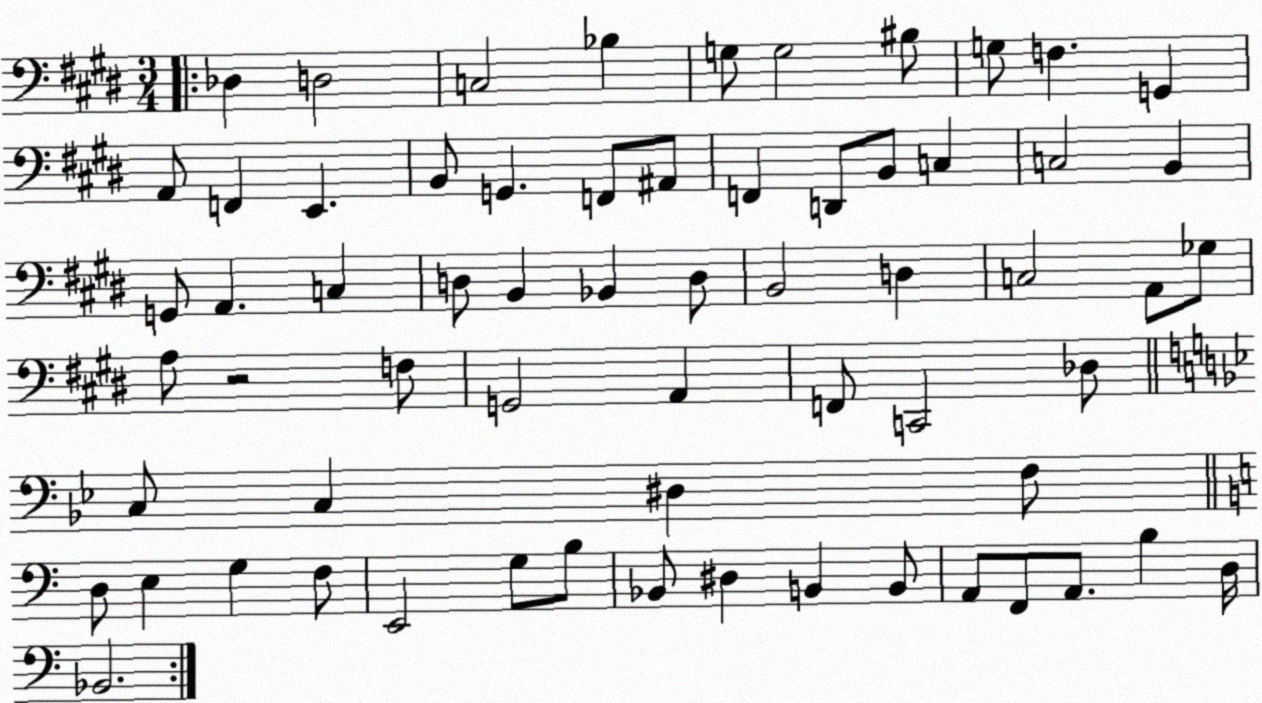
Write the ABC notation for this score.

X:1
T:
M:3/4
L:1/8
K:E clef=bass
|: _D,2 =D,4 | =C,4 _B,2 | =G, =G,4 ^B, | =G, =F,3 =G,,2 |
A,, =F,,2 E,,3 | B,, =G,,3 =F,, ^A,, | =F,,2 =D,, B,, =C,2 | =C,4 B,,2 |
=G,, A,,3 =C,2 | =D, B,,2 _B,,2 =D, | B,,4 =D,2 | =C,4 A,, _G, |
A, z4 =F, | =G,,4 A,,2 | =F,, =C,,4 _D, ||
K:Bb clef=bass
C, C,2 ^D,2 F, ||
K:C clef=bass
D, E,2 G,2 F, | E,,4 G, B, | _B,, ^D,2 =B,,2 =B,, | A,, F,, A,,3/2 B,2 D,/2 |
_B,,6 :|